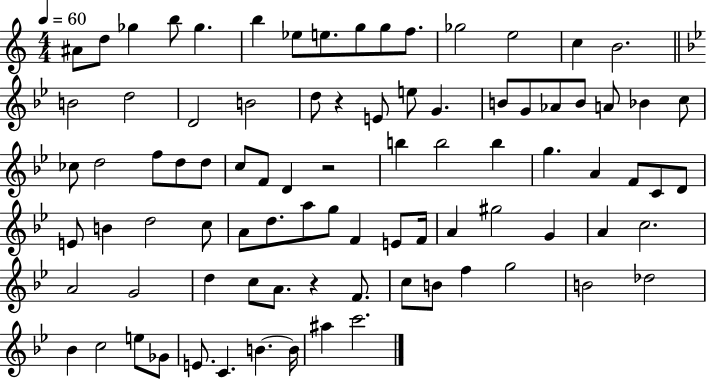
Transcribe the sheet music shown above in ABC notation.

X:1
T:
M:4/4
L:1/8
Q:1/4=60
K:C
^A d _g2 b _g3 | b2 _e =e3/2 g g f3/2 | _g4 e4 | c2 B6 ||
K:Bb
=B4 d4 | D4 =B4 | d z2 =E =e G3 | =B G _A =B =A _B2 c |
_c d4 f d d | c F D2 z4 | =b2 =b4 =b2 | g3 A2 F C D |
=E =B2 d4 c | A d3/2 a g F2 =E F/2 | A2 ^g4 =G2 | A2 c6 |
A4 G4 | d2 c A3/2 z2 F3/2 | c =B f2 g4 | =B4 _d4 |
B2 c4 =e _G | =E3/2 C3 =B3- =B/2 | ^a2 c'6 |]